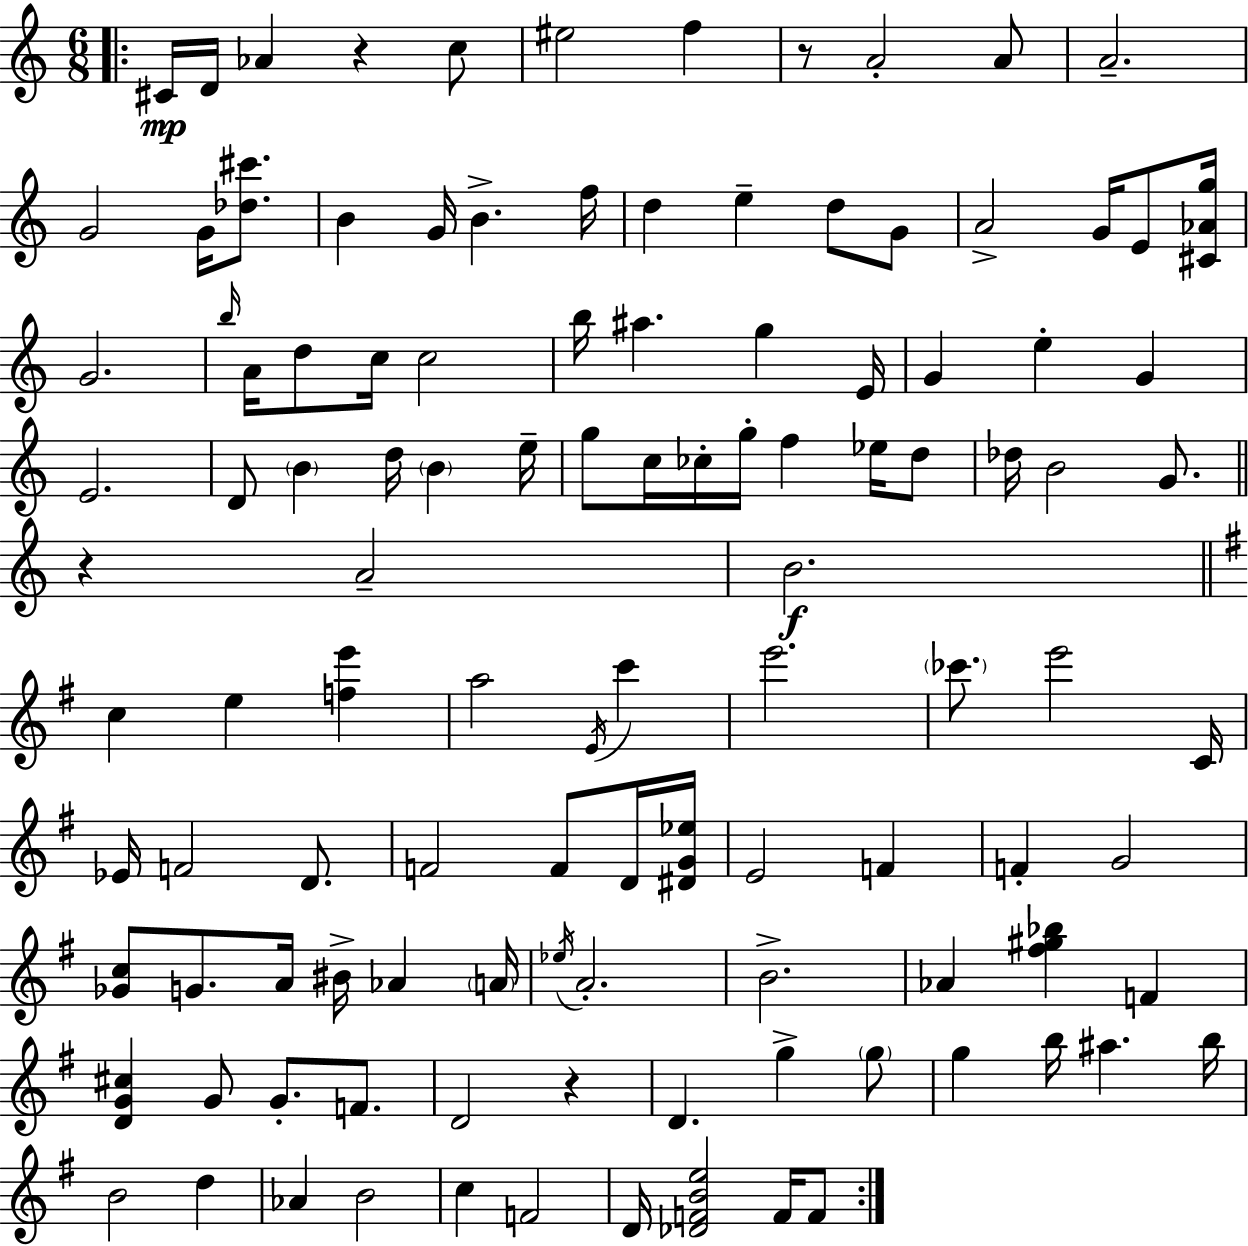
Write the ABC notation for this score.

X:1
T:
M:6/8
L:1/8
K:C
|: !mp!^C/2 D/2 _A2 z2 =c | ^e4 f2 | z .A4 A | !tenuto!A6 |
G4 G/2 [_d^c']3/2 | B2 G/2 !accent!B3 f/2 | d2 !tenuto!e2 d G | !accent!A4 G/2 E [^C_Ag]/2 |
G6 | {b/2} A/2 d c/2 c4 | b/2 ^a3 g2 E/2 | G2 .e2 G2 |
E6 | D B2 d/2 B2 !tenuto!e/2 | g c/2 ._c/2 .g/2 f2 _e/2 d | _d/2 B4 G3/2 ||
K:C
z2 !tenuto!A4 | !f!B6 ||
K:G
c2 e2 [=fe']2 | a4 {/E/2} c'2 | e'6 | _c'3/2 e'4 =C/2 |
_E/2 =F4 D3/2 | =F4 =F D/2 [^DG_e]/2 | E4 =F2 | .=F2 G4 |
[_Gc] =G3/2 A/2 !accent!^B/2 _A2 =A/2 | {/_e/2} .A6 | !accent!B6 | _A2 [f^g_b]2 =F2 |
[DG^c]2 G .G3/2 =F3/2 | D4 z2 | D3 !accent!g2 g | g2 b/2 ^a3 b/2 |
B4 d2 | _A2 B4 | c2 =F4 | D/2 [_D=FBe]4 =F/2 =F :|